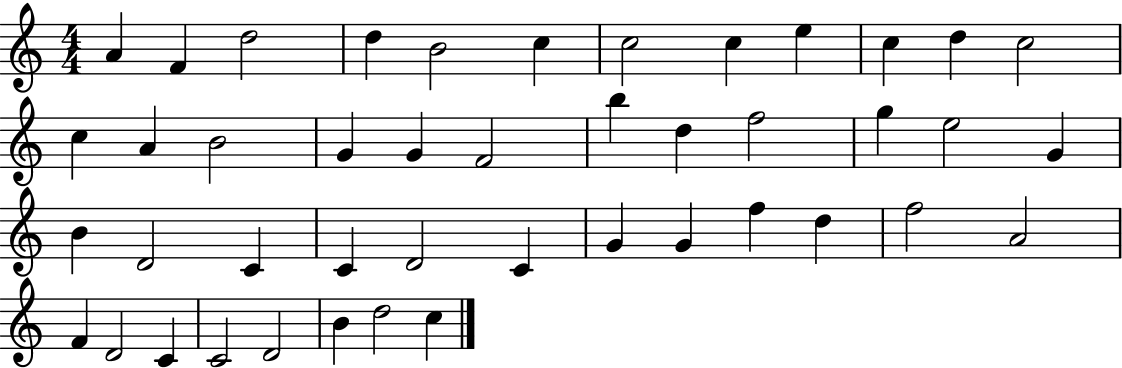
X:1
T:
M:4/4
L:1/8
K:C
A2 F2 d4 | d2 B4 c2 | c4 c2 e2 | c2 d2 c4 |
c2 A2 B4 | G2 G2 F4 | b2 d2 f4 | g2 e4 G2 |
B2 D4 C2 | C2 D4 C2 | G2 G2 f2 d2 | f4 A4 |
F2 D4 C2 | C4 D4 | B2 d4 c2 |]